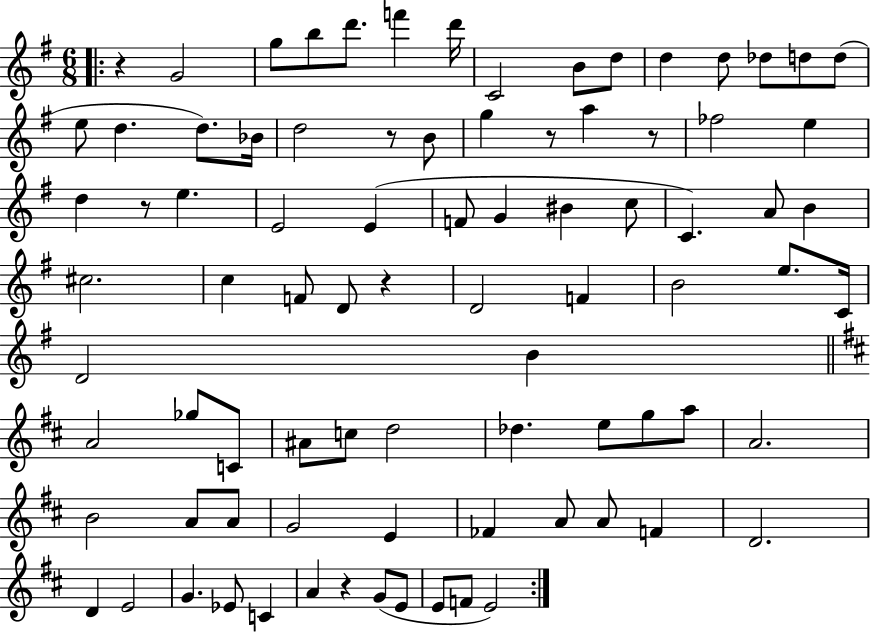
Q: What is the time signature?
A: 6/8